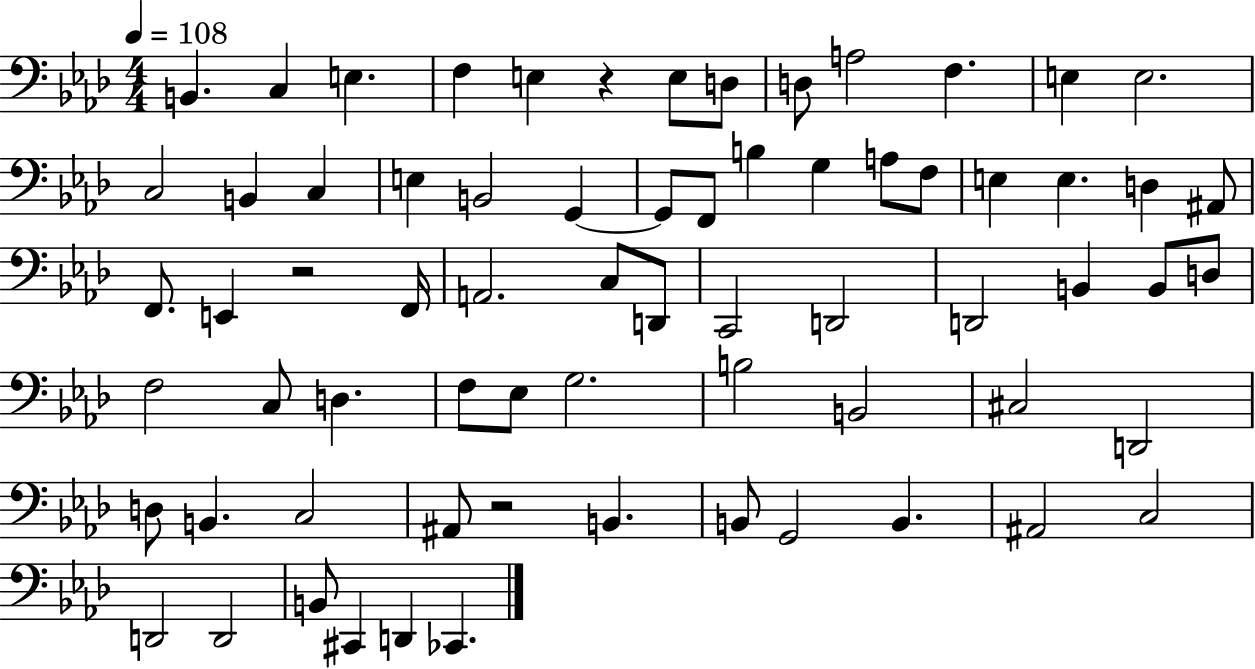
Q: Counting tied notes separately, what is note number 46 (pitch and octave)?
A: G3